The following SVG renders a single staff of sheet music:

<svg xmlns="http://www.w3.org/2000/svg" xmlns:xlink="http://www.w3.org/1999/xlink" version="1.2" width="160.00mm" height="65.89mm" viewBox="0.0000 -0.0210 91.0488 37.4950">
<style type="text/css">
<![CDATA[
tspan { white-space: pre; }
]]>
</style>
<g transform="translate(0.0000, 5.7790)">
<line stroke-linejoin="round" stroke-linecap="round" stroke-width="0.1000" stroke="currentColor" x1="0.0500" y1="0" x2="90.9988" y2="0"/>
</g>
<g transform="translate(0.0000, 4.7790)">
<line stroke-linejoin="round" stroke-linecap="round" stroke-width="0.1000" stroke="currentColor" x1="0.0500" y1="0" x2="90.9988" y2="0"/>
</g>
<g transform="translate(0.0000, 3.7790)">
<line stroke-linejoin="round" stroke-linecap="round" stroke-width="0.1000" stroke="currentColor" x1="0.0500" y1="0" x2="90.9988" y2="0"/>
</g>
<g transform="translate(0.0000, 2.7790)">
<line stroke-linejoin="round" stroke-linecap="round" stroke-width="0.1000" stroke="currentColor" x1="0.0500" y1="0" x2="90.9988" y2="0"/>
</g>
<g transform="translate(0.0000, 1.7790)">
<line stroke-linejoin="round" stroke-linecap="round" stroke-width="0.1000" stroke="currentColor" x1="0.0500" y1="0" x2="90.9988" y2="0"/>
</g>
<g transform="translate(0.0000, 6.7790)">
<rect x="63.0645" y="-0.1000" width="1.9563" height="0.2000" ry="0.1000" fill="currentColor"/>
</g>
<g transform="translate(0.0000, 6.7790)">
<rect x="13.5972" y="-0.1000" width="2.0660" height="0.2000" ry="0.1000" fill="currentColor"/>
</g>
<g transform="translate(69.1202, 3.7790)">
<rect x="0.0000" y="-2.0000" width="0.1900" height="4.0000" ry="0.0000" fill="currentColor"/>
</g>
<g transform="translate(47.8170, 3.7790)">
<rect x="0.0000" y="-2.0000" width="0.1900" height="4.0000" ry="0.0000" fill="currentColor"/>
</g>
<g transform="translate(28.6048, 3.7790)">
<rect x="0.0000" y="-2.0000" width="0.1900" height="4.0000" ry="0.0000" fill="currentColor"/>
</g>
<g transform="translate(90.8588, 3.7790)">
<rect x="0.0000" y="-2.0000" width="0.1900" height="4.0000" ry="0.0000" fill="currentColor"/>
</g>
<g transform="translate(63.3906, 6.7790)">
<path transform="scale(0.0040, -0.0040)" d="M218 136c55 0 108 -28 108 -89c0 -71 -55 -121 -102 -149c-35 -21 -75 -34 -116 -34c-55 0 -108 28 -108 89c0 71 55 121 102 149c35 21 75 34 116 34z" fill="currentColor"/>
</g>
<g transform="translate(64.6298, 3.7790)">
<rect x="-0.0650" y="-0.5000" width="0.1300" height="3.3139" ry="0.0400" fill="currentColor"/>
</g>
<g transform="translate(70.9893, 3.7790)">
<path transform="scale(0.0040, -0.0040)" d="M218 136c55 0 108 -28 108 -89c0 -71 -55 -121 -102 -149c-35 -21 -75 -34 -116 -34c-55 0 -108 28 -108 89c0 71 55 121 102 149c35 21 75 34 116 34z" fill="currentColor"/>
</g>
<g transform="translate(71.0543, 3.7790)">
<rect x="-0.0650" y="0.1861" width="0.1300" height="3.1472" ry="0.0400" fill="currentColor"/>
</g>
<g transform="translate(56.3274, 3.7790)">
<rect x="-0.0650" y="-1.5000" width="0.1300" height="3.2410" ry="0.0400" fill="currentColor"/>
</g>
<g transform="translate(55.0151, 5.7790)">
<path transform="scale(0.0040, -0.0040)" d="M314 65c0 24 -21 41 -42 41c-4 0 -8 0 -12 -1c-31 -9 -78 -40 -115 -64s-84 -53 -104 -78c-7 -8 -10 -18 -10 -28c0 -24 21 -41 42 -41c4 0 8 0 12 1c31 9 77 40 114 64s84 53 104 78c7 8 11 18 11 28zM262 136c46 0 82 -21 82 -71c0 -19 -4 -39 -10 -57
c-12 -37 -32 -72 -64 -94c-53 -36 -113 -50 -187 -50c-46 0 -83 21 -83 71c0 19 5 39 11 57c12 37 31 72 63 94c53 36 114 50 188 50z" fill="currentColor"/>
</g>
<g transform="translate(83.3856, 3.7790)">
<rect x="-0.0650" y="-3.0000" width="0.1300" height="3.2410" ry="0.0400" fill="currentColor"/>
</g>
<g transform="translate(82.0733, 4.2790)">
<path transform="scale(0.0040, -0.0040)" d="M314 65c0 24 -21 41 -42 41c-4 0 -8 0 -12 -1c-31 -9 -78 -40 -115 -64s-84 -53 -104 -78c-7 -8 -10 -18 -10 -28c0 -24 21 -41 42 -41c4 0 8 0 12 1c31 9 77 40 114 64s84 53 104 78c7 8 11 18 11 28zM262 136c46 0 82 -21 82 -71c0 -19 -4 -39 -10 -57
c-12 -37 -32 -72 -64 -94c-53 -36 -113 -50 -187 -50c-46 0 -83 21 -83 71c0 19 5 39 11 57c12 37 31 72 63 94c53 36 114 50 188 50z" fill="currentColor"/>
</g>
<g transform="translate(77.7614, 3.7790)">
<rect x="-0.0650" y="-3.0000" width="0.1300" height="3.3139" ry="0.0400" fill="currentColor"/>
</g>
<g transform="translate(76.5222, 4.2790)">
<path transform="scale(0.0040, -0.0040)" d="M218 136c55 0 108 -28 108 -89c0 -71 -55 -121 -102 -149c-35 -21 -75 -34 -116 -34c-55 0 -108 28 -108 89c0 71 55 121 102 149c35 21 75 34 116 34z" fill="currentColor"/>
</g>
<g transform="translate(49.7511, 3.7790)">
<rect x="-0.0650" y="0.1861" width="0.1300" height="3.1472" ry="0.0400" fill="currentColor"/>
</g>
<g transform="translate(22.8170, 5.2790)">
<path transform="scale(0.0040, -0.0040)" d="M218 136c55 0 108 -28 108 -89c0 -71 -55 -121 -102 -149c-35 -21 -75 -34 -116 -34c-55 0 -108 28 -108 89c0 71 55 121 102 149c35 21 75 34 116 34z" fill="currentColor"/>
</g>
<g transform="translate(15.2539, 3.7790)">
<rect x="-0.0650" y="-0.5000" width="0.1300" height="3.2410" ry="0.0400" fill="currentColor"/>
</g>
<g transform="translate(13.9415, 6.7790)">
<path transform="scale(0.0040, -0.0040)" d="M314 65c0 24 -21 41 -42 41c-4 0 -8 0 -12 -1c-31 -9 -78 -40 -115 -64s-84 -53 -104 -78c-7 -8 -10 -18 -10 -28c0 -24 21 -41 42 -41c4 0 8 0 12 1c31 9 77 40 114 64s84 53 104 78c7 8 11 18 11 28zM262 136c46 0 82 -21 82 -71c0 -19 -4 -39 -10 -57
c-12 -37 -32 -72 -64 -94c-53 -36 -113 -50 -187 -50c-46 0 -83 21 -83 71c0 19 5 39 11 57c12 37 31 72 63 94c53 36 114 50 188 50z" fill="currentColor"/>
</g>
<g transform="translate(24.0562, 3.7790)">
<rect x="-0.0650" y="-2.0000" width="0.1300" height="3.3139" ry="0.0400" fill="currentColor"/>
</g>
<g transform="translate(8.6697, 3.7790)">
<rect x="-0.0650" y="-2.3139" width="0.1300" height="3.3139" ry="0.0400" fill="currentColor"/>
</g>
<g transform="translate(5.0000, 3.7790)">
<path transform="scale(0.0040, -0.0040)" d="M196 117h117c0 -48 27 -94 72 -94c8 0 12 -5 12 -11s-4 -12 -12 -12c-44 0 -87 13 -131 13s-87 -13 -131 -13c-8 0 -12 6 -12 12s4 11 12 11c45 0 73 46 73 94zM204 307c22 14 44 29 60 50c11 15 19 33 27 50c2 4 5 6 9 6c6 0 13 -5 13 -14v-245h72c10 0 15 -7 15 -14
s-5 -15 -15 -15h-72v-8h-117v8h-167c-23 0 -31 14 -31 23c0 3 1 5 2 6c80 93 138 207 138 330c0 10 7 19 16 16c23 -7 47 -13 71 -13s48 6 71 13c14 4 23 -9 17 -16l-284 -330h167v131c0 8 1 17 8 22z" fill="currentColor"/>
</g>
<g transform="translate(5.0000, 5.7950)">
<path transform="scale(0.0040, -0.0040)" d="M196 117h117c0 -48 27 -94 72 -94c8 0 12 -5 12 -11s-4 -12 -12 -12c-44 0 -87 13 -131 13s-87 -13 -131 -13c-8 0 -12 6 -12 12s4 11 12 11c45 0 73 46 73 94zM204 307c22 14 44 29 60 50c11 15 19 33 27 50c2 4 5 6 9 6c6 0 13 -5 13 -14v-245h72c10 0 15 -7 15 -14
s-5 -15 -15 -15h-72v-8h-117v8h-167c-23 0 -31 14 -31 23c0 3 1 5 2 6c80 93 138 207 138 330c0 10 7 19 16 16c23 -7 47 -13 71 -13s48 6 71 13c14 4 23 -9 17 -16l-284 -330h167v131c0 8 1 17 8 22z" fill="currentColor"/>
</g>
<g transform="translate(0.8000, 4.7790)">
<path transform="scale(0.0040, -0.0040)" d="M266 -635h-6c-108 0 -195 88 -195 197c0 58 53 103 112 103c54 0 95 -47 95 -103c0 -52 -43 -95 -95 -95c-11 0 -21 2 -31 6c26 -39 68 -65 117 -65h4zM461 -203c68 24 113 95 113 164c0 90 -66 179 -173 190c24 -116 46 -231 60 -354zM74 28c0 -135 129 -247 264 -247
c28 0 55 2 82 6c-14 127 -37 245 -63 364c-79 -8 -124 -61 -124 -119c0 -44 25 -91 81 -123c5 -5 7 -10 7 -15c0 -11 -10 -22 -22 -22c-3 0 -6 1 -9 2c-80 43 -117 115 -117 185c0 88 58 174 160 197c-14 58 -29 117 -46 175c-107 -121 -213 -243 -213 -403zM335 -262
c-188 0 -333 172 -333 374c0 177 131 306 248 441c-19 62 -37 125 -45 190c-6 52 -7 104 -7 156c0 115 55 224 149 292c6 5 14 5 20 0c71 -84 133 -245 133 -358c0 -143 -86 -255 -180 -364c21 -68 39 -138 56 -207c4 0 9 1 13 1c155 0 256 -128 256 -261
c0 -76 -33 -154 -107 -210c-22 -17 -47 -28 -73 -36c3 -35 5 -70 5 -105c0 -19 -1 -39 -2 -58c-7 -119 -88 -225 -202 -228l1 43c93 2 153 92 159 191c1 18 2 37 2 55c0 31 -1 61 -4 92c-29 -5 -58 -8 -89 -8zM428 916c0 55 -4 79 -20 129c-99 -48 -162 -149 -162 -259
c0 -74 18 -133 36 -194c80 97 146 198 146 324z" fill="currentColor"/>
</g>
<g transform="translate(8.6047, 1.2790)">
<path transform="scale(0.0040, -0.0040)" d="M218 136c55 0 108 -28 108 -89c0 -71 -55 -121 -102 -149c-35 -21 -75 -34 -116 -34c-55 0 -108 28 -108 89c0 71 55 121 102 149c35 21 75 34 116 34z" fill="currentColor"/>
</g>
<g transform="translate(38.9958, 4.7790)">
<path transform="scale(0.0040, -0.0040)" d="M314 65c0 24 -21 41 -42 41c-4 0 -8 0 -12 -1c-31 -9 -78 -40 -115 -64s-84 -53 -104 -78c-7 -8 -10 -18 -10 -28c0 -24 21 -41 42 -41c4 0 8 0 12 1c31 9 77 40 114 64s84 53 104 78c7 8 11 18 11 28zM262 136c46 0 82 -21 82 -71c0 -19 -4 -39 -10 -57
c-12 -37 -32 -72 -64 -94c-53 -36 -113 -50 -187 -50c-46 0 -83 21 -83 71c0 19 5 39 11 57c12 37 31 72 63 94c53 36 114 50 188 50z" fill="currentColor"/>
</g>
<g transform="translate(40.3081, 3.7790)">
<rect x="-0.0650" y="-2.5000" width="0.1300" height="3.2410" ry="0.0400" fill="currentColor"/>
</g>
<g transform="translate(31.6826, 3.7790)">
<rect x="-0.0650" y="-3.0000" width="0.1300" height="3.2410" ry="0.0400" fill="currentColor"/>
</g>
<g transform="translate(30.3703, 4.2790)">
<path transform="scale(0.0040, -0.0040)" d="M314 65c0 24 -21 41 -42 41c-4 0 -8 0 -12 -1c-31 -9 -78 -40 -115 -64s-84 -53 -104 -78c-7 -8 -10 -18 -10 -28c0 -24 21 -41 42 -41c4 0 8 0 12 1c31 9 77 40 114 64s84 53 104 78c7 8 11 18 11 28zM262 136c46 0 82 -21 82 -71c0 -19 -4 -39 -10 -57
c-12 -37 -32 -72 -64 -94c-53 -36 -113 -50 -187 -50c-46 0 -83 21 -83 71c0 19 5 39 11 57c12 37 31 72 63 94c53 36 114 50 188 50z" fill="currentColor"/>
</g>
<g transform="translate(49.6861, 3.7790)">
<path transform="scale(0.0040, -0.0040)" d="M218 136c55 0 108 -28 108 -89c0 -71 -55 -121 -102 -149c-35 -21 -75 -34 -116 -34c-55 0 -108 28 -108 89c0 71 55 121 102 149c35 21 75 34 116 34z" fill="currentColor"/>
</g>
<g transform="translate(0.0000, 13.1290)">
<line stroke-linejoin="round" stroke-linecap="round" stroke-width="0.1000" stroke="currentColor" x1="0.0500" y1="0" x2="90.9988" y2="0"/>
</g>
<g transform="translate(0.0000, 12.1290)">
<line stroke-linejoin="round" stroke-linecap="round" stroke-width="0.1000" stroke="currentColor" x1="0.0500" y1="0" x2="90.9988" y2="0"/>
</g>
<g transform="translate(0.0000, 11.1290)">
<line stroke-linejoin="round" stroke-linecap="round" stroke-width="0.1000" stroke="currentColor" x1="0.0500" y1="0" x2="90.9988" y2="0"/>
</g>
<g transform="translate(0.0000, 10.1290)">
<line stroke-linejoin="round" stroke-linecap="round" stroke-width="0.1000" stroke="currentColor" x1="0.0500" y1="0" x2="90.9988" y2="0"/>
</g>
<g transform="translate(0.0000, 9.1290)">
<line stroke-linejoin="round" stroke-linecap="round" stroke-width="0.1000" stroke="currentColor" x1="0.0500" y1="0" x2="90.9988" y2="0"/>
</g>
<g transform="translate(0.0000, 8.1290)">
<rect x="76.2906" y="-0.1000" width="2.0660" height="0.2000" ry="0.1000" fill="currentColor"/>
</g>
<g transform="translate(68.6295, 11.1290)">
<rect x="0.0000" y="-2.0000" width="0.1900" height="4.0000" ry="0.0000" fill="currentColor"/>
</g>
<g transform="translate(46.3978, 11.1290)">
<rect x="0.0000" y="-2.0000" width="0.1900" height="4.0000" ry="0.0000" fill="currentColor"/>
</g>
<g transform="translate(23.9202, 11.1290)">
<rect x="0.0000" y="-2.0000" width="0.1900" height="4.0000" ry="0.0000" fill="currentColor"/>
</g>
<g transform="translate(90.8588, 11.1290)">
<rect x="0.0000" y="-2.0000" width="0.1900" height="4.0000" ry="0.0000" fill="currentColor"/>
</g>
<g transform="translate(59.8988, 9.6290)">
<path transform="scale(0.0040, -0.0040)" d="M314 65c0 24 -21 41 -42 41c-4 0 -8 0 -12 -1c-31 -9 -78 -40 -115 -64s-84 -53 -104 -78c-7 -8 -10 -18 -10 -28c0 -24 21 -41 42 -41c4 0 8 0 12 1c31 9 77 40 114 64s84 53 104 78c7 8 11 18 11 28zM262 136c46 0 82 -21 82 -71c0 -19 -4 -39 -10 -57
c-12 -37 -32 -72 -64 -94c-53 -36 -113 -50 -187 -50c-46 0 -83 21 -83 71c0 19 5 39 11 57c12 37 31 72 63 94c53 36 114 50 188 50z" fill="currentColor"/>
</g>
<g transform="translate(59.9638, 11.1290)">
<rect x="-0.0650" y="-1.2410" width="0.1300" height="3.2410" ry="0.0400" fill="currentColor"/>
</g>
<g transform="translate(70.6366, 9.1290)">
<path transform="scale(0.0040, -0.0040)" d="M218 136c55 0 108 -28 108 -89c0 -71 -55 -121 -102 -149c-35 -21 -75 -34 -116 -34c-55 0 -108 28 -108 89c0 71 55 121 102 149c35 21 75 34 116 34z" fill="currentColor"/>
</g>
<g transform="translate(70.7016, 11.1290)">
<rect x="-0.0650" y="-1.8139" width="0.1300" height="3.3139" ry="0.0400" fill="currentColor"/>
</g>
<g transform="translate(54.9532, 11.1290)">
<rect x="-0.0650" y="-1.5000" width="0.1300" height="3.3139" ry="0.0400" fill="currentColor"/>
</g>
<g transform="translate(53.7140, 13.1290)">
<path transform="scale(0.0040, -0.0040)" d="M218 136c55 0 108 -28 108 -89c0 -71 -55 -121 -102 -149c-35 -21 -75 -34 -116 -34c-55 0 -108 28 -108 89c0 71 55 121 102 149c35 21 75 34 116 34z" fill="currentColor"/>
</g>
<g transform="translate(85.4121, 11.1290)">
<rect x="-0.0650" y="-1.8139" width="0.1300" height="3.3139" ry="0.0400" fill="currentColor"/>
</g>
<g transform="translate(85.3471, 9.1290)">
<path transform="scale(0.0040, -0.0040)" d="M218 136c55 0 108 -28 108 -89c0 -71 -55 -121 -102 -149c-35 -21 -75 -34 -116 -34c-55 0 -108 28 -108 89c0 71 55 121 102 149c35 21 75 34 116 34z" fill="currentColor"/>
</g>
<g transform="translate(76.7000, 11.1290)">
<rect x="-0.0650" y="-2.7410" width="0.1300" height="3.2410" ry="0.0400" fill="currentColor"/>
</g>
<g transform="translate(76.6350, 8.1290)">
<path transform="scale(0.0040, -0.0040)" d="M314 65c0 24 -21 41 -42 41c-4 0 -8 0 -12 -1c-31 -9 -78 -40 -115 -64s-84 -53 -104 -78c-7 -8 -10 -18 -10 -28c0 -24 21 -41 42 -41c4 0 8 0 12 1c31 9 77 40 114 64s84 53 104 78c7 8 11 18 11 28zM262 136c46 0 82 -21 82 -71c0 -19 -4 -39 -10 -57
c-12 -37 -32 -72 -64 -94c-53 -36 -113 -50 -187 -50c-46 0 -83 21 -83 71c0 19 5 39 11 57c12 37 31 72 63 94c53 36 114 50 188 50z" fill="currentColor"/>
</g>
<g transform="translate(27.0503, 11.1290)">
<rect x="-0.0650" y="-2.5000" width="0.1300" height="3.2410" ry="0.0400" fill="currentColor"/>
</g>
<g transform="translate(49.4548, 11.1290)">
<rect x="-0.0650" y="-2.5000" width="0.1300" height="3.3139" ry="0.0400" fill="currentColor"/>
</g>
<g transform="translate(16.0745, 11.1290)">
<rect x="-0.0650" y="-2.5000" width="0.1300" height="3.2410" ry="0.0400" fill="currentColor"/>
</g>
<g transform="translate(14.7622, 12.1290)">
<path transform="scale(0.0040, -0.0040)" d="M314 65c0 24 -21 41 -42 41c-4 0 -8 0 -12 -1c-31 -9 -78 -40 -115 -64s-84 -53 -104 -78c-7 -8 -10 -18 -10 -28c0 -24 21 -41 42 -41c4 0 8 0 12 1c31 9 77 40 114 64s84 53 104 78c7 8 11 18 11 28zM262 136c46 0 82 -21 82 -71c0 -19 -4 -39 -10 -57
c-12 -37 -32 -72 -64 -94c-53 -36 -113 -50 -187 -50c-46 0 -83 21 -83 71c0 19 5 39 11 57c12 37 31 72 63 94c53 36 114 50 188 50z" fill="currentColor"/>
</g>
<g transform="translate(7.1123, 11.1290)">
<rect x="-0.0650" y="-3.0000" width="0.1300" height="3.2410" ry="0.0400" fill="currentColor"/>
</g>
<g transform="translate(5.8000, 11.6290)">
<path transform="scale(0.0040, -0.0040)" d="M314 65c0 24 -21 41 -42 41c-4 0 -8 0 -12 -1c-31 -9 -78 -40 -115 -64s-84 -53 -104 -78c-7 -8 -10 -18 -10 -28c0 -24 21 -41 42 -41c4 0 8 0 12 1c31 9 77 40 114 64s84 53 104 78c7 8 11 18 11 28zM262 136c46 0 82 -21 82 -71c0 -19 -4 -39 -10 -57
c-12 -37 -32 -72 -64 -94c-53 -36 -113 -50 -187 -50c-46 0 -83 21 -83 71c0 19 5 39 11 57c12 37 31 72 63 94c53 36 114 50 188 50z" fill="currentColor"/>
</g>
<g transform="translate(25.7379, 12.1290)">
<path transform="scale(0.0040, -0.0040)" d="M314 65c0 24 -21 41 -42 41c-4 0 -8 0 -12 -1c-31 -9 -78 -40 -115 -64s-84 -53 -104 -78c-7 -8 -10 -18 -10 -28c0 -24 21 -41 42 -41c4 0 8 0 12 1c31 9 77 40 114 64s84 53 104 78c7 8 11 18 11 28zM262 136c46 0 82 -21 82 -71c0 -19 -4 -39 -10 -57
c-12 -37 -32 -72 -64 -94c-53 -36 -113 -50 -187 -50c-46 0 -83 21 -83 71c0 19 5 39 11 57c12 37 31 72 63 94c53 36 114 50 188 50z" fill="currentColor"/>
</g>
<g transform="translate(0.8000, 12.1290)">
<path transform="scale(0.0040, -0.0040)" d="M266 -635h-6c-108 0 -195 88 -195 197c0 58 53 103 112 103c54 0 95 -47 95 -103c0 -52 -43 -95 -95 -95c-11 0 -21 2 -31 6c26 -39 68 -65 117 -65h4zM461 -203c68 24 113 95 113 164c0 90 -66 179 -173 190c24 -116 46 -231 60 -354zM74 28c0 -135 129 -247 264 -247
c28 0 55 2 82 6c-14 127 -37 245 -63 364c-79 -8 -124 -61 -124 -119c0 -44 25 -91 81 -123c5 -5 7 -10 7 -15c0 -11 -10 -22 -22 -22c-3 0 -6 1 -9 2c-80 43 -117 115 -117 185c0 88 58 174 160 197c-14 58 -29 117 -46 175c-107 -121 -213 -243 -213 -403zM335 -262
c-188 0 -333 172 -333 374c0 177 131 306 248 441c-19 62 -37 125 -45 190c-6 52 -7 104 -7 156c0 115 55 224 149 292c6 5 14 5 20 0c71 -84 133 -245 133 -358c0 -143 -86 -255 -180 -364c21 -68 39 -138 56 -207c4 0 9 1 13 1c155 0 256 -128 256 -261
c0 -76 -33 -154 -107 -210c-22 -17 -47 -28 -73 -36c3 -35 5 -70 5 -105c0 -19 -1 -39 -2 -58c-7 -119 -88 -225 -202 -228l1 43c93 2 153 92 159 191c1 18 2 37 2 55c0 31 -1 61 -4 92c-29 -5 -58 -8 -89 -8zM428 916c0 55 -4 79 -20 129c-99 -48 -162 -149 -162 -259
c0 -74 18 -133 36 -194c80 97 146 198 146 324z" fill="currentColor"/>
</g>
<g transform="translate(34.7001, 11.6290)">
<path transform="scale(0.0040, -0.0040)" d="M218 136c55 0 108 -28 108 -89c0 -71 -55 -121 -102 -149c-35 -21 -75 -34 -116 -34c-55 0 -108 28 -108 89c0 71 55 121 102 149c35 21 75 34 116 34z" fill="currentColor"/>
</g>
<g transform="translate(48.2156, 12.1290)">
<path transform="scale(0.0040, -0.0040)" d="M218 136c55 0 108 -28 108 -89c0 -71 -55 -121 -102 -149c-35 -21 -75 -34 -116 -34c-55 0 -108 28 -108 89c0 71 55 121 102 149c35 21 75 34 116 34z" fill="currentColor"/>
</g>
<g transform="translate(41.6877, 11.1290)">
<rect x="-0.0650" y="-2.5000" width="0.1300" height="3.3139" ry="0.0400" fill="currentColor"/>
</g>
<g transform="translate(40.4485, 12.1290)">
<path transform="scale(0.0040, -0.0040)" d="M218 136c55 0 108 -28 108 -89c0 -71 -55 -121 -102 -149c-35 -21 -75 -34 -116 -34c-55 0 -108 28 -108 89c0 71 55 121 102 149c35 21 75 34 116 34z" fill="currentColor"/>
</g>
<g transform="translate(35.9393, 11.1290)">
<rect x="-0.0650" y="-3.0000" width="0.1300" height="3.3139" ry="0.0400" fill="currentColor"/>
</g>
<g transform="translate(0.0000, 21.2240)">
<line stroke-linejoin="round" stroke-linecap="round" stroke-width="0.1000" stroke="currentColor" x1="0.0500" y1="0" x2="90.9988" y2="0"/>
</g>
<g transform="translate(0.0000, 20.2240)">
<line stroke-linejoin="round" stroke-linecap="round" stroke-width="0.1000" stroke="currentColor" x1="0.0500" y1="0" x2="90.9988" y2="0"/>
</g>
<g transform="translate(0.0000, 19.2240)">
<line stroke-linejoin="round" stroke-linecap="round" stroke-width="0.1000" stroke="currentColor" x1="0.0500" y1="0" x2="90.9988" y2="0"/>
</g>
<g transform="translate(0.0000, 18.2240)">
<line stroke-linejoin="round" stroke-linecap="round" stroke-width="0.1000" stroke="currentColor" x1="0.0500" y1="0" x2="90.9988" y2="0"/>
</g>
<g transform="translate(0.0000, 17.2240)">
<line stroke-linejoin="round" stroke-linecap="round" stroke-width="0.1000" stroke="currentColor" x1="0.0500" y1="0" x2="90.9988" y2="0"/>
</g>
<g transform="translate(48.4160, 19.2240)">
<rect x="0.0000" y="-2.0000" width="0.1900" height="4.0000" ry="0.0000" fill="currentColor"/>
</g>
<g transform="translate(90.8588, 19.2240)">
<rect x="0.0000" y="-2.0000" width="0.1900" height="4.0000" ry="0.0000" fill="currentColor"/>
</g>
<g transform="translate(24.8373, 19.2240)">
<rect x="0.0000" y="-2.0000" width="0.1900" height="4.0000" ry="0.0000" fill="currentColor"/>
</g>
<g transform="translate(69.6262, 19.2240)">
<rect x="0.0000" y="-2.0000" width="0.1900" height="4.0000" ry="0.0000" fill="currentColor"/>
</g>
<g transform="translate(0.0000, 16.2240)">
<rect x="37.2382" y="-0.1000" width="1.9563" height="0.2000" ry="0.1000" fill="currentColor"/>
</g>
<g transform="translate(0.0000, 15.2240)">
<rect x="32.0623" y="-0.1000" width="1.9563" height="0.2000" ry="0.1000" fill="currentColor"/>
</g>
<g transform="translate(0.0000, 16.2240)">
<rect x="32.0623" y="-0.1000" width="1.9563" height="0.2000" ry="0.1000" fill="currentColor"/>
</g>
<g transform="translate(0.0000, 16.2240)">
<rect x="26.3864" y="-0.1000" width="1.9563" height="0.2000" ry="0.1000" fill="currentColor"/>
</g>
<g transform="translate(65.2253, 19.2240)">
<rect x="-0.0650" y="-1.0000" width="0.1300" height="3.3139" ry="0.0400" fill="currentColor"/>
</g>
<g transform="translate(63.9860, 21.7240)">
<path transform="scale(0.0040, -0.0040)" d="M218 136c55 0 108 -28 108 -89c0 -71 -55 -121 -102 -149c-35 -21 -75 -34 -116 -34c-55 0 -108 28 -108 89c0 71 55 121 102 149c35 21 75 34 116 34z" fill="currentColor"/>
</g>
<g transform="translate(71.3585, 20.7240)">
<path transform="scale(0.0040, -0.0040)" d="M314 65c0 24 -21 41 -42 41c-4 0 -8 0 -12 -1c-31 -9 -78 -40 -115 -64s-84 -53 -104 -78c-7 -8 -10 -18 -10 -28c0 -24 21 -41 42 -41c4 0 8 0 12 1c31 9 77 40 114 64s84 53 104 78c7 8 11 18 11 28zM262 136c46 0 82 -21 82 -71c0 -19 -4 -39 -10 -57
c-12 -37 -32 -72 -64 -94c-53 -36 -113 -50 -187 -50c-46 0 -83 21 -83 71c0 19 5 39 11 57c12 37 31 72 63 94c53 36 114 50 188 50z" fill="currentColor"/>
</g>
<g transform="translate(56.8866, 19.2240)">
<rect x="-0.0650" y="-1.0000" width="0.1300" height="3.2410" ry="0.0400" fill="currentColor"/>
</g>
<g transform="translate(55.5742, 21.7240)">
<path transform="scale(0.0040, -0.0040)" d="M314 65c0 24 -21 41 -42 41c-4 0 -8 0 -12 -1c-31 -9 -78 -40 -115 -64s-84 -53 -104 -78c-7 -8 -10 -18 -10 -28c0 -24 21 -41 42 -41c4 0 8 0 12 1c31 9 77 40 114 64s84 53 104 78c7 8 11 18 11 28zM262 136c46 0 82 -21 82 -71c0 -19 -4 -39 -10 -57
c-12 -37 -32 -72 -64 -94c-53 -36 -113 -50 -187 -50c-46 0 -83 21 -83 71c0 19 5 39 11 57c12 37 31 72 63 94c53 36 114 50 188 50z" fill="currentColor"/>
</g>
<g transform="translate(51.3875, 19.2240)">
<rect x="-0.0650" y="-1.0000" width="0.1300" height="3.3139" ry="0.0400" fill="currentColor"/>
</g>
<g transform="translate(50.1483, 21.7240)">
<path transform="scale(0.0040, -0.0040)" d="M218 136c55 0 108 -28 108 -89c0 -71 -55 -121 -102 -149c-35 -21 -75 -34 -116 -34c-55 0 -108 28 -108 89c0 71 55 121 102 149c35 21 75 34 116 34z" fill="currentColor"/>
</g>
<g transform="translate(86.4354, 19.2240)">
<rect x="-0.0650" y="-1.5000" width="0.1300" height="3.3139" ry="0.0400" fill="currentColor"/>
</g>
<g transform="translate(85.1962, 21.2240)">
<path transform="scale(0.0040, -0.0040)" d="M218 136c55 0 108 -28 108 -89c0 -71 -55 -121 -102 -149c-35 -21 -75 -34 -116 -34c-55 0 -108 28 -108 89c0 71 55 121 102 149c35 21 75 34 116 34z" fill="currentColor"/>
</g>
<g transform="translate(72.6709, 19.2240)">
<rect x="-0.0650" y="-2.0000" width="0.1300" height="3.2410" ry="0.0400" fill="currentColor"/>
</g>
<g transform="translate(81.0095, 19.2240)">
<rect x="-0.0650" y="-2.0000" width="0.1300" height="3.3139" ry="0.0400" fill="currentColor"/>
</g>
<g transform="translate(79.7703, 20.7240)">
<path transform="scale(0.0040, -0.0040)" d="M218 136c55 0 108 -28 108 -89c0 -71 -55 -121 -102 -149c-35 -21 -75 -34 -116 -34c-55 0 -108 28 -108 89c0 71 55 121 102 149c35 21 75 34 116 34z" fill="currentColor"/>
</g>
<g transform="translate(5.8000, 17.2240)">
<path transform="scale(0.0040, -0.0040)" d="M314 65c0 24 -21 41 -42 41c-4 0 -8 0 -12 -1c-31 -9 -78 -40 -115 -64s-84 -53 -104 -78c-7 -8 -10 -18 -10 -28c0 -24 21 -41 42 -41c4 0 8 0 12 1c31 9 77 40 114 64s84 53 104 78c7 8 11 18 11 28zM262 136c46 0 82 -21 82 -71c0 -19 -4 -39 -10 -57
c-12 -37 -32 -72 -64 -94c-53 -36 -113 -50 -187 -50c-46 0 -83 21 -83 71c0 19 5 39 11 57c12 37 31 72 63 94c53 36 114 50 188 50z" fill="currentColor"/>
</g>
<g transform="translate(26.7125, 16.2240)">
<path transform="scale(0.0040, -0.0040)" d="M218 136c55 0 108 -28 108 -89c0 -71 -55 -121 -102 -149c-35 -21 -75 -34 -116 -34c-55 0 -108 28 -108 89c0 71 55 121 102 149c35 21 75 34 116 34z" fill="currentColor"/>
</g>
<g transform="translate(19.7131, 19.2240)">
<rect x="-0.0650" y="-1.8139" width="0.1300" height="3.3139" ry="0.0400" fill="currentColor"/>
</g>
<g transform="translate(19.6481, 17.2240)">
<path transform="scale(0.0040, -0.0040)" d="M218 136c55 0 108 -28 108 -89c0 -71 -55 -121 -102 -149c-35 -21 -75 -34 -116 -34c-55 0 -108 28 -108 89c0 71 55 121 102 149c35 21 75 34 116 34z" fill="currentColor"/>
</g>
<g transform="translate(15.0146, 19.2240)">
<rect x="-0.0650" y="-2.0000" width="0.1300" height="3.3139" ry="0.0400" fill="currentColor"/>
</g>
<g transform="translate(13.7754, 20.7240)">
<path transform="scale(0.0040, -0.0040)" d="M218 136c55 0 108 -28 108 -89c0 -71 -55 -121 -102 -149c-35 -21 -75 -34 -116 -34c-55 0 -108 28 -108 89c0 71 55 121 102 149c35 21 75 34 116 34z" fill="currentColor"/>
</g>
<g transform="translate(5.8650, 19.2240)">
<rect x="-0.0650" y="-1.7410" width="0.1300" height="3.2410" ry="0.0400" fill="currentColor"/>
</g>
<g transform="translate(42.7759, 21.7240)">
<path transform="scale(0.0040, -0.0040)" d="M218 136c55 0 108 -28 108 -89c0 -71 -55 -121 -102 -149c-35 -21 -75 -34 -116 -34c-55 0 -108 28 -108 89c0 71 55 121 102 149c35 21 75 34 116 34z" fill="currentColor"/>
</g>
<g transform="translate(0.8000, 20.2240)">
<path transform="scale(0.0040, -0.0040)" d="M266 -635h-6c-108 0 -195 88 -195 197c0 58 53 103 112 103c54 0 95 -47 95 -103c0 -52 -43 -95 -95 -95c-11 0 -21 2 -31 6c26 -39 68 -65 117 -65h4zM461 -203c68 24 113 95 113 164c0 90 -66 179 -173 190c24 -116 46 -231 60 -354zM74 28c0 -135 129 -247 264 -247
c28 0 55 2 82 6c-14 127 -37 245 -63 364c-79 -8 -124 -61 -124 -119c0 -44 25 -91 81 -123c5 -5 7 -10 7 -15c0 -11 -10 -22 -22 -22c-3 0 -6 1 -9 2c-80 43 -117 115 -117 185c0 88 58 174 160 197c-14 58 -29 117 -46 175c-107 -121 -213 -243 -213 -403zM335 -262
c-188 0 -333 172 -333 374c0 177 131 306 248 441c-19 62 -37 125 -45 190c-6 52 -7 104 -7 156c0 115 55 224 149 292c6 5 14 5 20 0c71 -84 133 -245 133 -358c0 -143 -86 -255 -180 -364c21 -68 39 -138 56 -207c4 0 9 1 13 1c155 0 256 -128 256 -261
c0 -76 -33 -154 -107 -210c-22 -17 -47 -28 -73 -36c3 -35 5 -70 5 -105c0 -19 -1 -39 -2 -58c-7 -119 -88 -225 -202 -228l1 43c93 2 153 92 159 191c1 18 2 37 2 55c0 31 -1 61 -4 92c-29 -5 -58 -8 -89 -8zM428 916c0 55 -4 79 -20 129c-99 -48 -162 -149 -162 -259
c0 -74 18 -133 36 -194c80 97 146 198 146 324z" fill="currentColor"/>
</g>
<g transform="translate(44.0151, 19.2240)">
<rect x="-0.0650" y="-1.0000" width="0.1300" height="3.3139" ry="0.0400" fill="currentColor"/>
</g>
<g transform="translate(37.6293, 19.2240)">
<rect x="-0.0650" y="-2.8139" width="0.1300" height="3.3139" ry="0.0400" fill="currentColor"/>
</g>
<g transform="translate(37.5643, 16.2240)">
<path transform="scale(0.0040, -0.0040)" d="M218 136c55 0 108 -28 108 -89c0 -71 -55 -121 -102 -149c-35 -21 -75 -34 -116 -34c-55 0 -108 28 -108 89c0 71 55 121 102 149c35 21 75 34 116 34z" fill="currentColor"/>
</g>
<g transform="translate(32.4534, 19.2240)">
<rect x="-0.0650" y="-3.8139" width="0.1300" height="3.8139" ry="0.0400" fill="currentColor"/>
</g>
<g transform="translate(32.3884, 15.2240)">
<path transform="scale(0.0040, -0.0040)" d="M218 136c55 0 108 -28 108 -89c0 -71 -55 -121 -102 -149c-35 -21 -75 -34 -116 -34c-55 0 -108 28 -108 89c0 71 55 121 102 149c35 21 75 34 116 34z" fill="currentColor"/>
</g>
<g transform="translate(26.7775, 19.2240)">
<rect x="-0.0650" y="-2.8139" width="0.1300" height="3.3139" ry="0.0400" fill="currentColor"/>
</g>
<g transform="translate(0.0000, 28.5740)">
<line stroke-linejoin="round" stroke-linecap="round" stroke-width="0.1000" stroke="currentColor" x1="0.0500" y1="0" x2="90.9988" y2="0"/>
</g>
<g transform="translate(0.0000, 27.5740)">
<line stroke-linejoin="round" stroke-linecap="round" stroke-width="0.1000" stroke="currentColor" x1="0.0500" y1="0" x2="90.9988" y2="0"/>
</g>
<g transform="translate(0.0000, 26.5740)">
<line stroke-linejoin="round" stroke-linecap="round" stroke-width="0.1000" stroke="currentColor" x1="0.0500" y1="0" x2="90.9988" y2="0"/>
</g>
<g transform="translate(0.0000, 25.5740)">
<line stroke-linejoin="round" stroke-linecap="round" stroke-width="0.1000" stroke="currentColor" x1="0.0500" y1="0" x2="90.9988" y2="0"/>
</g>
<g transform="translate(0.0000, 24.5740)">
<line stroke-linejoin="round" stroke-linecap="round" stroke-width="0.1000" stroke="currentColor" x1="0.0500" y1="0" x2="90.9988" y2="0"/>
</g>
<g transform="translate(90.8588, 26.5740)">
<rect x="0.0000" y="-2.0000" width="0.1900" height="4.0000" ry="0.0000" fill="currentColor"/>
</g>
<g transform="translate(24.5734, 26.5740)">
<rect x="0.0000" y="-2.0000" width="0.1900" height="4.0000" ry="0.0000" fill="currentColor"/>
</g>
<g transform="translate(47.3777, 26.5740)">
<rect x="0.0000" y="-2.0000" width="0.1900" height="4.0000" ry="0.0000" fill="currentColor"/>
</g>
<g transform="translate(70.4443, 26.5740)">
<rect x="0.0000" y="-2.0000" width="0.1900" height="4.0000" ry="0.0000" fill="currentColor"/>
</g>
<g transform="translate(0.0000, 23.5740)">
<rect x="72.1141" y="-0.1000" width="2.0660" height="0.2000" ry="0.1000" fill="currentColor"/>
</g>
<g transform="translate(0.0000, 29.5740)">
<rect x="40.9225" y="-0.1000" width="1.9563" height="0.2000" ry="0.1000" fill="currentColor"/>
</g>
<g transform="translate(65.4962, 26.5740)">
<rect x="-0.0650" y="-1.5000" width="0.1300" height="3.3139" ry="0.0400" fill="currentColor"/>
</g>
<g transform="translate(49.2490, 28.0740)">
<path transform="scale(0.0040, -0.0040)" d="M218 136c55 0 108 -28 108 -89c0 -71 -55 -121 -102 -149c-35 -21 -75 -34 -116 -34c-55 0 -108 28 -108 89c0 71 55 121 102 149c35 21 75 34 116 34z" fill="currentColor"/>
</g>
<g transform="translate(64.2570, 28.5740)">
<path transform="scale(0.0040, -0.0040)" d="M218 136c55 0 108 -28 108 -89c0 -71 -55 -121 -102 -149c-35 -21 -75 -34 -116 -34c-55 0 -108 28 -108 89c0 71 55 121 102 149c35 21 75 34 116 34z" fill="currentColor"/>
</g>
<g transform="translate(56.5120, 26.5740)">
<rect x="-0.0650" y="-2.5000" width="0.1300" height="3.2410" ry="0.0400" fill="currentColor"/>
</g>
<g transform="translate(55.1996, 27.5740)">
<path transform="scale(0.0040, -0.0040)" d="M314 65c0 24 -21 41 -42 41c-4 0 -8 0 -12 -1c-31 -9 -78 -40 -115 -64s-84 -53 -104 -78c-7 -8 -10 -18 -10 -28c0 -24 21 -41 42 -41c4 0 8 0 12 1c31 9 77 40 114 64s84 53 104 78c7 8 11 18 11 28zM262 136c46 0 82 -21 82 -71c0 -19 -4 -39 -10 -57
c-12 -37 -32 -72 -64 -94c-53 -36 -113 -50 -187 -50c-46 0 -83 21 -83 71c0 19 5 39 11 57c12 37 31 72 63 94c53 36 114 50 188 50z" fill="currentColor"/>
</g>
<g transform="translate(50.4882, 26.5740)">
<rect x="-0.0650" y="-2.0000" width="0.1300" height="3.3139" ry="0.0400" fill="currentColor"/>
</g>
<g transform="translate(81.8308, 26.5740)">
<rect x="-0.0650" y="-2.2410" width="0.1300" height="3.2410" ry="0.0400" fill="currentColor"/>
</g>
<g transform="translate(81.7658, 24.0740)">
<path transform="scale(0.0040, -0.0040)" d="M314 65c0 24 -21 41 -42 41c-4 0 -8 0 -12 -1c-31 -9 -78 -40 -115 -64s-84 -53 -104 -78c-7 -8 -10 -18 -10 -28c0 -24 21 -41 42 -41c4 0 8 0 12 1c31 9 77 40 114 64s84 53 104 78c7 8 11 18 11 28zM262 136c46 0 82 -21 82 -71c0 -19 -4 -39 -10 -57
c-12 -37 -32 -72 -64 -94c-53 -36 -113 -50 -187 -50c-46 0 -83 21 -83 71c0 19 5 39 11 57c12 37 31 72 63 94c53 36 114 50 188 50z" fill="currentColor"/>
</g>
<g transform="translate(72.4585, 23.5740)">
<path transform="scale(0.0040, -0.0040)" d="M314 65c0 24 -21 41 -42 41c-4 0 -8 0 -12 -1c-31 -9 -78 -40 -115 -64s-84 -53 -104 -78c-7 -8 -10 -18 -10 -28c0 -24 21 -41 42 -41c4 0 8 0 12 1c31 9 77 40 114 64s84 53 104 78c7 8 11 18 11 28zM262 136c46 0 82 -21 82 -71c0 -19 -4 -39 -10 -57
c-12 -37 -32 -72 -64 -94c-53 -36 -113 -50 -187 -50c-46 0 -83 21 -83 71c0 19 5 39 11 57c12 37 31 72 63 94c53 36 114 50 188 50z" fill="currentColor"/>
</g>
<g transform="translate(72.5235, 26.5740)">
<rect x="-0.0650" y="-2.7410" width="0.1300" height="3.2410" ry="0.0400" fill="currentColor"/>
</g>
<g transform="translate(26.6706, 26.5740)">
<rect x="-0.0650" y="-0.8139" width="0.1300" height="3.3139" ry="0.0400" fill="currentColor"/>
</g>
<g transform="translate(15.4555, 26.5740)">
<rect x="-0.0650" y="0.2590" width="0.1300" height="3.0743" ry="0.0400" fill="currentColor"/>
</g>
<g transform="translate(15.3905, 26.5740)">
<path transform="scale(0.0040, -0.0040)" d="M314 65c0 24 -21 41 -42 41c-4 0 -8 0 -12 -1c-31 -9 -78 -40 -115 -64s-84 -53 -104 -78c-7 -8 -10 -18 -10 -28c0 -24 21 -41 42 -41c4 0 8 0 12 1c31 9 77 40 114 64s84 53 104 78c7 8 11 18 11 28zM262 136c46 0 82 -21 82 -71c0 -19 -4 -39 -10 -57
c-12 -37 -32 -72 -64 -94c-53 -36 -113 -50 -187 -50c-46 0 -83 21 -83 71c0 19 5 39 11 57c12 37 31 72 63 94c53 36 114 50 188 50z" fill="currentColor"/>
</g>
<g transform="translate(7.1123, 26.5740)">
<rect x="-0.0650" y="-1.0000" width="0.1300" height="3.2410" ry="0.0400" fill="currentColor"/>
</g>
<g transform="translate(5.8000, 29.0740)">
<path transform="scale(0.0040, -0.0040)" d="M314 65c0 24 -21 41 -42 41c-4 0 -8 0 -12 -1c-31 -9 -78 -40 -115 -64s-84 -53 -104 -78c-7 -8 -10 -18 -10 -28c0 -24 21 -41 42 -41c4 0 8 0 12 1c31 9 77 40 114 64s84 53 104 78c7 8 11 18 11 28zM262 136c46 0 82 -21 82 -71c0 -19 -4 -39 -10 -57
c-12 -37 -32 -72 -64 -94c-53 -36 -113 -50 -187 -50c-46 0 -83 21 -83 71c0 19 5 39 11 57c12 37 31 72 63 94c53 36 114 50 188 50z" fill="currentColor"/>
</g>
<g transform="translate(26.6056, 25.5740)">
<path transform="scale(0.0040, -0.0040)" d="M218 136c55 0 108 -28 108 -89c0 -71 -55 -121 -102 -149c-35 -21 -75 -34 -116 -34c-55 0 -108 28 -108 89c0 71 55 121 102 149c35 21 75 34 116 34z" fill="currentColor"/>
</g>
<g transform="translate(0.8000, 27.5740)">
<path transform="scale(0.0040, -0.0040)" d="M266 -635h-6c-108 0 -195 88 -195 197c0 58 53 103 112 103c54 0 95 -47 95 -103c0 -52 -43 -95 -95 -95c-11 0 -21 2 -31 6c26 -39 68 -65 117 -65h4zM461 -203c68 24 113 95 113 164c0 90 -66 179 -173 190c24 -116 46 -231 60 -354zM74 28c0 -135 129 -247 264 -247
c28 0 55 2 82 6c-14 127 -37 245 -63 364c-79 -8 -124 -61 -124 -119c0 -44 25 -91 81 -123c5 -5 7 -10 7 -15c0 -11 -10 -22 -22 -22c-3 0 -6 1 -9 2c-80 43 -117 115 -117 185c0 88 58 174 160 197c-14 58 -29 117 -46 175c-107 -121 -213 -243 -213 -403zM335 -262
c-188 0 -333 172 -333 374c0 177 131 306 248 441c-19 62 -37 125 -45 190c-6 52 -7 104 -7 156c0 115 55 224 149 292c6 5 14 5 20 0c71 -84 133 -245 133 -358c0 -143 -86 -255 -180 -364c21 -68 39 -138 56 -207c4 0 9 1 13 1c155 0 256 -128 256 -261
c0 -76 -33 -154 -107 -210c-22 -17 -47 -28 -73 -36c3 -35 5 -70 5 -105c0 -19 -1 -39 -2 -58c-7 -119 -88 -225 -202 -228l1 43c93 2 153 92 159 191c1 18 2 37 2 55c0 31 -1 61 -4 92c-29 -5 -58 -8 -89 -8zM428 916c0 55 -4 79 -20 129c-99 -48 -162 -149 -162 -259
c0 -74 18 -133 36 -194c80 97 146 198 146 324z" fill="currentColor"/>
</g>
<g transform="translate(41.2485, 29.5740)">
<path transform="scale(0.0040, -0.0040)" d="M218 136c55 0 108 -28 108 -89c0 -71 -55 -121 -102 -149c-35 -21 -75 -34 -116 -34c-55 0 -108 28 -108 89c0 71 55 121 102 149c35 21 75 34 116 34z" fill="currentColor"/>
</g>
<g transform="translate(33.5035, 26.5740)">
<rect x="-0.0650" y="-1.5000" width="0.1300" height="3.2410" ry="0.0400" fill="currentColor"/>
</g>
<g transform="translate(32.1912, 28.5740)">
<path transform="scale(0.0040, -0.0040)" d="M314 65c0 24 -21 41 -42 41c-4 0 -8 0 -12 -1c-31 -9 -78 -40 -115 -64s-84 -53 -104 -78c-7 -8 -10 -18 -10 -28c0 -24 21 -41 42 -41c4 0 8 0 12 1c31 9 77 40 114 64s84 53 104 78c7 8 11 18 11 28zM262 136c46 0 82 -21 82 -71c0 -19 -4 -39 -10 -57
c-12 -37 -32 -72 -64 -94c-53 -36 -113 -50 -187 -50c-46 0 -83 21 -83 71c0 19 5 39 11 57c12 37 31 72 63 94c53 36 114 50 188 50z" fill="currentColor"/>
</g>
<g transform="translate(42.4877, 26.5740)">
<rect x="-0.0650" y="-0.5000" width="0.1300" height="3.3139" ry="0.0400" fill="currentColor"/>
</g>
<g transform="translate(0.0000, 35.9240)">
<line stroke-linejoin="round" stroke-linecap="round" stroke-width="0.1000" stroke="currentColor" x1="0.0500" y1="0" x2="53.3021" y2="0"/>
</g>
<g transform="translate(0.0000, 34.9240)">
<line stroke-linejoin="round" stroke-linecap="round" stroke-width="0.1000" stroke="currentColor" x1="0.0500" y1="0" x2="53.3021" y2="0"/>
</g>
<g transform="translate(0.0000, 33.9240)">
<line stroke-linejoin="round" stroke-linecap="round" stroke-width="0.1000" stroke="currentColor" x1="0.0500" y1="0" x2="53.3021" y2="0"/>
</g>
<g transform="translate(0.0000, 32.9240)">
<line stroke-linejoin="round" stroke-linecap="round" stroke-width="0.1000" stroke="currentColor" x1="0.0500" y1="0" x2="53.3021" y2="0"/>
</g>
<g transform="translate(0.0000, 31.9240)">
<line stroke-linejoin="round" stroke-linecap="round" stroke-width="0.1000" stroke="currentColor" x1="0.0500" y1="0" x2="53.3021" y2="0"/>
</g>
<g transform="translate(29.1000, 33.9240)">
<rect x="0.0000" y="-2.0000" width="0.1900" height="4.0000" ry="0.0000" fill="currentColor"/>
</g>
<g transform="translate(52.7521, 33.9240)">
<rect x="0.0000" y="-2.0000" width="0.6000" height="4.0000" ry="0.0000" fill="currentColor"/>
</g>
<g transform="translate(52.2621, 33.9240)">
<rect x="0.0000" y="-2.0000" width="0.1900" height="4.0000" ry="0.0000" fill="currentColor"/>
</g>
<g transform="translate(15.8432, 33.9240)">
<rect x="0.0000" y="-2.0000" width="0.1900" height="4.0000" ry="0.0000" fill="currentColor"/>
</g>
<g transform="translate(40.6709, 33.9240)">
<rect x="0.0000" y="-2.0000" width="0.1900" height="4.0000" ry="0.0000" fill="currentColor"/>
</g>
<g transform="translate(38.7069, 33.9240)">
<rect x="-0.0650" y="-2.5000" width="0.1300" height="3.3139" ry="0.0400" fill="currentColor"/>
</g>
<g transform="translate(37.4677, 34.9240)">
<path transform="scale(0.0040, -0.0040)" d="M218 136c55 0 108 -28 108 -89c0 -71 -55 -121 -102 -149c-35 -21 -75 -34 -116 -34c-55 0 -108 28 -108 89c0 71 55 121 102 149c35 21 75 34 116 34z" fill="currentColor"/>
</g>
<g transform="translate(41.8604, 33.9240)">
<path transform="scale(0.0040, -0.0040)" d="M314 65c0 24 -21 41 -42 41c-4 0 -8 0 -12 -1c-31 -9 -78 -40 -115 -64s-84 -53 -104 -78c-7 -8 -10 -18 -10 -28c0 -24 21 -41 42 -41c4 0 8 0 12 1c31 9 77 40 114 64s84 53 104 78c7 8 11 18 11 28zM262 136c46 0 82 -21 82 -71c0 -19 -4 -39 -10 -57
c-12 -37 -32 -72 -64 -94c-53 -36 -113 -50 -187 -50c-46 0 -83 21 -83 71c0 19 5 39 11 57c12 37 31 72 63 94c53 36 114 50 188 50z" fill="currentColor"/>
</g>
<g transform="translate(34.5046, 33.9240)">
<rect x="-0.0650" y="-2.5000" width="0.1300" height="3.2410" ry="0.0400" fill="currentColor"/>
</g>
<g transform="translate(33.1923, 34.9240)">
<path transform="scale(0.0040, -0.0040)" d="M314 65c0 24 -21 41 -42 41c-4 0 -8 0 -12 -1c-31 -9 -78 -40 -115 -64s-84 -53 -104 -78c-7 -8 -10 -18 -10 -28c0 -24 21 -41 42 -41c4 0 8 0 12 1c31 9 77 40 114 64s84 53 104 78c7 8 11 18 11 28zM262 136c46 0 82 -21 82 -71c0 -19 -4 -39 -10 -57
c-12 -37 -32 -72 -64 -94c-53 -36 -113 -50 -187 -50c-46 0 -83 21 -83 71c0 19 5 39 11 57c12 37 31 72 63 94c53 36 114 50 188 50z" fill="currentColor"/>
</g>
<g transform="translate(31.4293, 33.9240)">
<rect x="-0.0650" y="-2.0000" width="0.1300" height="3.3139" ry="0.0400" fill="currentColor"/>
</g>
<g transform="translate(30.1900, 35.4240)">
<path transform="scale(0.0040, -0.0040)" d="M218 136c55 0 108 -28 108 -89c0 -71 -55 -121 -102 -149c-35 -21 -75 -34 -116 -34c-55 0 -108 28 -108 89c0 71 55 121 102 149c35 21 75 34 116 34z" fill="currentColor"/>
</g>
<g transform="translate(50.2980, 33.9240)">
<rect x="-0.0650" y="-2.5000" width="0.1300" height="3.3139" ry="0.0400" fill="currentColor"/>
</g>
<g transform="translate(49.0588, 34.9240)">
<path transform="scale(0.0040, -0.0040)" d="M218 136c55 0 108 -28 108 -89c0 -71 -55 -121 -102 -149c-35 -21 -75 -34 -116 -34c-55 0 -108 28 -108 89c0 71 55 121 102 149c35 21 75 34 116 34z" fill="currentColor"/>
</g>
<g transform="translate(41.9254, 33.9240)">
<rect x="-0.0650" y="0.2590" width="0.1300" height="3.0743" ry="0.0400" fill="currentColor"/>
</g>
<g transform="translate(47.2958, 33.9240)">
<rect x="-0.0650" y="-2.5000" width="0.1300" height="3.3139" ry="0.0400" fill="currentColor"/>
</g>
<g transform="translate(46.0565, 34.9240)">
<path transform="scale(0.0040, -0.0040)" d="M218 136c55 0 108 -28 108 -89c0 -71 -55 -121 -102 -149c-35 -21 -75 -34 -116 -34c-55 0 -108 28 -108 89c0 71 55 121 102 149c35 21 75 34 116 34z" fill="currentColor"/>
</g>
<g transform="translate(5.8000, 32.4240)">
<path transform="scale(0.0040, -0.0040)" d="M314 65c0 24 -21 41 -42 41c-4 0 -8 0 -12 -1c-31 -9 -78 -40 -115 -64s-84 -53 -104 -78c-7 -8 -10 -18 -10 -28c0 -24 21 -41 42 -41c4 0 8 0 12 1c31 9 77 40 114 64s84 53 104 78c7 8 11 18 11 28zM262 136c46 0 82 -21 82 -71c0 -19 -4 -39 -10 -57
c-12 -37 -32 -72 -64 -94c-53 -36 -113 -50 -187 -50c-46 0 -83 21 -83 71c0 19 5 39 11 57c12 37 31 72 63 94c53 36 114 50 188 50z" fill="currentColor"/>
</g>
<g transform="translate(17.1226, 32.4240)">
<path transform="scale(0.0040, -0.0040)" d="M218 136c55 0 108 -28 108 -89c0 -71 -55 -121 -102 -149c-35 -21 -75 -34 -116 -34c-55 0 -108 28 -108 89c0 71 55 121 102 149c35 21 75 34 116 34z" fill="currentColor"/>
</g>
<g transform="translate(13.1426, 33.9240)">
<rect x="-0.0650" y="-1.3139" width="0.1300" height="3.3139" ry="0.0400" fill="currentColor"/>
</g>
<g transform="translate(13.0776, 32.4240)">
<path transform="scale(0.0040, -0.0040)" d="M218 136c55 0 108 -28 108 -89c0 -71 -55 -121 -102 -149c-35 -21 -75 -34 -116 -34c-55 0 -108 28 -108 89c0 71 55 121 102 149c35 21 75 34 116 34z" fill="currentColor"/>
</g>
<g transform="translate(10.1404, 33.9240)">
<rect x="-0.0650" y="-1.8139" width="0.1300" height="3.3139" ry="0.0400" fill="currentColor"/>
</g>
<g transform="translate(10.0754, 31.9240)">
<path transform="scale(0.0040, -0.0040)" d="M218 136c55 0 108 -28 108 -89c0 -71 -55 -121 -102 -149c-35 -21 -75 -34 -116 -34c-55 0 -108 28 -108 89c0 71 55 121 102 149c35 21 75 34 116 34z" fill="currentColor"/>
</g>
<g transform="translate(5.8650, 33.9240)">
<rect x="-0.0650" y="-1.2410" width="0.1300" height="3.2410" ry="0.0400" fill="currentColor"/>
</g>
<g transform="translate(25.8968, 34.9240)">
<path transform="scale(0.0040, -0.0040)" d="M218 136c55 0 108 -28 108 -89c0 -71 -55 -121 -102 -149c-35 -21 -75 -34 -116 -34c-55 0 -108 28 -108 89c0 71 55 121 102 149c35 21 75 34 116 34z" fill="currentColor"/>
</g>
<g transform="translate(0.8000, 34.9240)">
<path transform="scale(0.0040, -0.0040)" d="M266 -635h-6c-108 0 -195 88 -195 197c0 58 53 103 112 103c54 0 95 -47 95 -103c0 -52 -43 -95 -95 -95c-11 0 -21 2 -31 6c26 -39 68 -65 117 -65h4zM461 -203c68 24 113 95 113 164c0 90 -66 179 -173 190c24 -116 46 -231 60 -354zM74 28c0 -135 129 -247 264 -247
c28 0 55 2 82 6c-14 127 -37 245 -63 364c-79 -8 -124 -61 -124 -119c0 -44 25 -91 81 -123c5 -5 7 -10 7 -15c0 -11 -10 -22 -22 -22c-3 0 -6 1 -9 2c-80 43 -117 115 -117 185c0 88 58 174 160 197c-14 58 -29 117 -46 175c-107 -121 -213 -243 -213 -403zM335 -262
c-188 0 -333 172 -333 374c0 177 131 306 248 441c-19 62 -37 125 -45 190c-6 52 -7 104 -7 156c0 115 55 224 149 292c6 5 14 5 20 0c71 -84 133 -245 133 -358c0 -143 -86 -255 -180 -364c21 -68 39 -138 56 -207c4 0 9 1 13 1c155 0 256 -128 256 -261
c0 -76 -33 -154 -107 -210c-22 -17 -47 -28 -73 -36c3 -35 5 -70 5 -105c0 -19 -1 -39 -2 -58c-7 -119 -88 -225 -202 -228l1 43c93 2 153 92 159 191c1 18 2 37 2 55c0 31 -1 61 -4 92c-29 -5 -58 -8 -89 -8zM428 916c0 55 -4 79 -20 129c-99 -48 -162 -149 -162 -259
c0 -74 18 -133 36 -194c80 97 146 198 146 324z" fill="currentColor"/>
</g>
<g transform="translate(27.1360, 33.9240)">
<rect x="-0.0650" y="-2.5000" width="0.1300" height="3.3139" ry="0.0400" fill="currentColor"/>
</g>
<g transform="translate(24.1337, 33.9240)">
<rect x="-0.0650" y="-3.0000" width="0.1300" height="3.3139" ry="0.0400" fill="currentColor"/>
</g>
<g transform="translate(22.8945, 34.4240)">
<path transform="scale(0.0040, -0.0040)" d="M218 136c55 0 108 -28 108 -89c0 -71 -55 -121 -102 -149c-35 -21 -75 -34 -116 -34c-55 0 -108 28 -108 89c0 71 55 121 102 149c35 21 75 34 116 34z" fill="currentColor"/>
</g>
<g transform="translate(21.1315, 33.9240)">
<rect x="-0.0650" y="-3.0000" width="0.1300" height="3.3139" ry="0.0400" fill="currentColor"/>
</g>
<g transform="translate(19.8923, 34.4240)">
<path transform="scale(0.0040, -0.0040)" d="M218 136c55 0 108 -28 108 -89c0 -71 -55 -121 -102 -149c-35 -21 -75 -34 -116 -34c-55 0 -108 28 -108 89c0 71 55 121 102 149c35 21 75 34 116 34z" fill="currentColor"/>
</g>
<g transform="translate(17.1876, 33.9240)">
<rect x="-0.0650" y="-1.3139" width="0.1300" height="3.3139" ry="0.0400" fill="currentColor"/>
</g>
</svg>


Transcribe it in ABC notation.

X:1
T:
M:4/4
L:1/8
K:C
g2 C4 F2 | A4 G4 | B2 E4 C2 | B2 A2 A4 |
A4 G4 | G4 A2 G2 | G2 E2 e4 | f2 a4 f2 |
f4 F2 f2 | a2 c'2 a2 D2 | D2 D4 D2 | F4 F2 E2 |
D4 B4 | d2 E4 C2 | F2 G4 E2 | a4 g4 |
e4 f2 e2 | e2 A2 A2 G2 | F2 G4 G2 | B4 G2 G2 |]